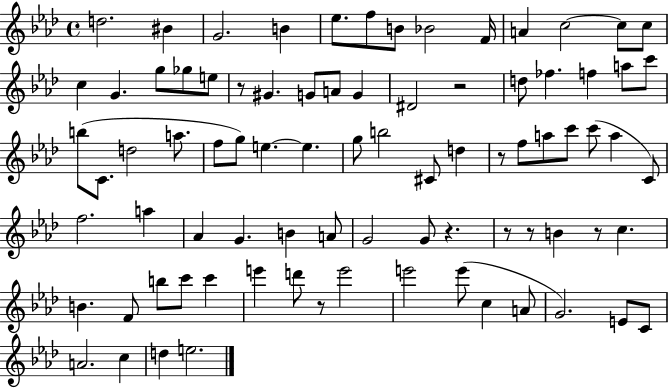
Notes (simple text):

D5/h. B#4/q G4/h. B4/q Eb5/e. F5/e B4/e Bb4/h F4/s A4/q C5/h C5/e C5/e C5/q G4/q. G5/e Gb5/e E5/e R/e G#4/q. G4/e A4/e G4/q D#4/h R/h D5/e Fb5/q. F5/q A5/e C6/e B5/e C4/e. D5/h A5/e. F5/e G5/e E5/q. E5/q. G5/e B5/h C#4/e D5/q R/e F5/e A5/e C6/e C6/e A5/q C4/e F5/h. A5/q Ab4/q G4/q. B4/q A4/e G4/h G4/e R/q. R/e R/e B4/q R/e C5/q. B4/q. F4/e B5/e C6/e C6/q E6/q D6/e R/e E6/h E6/h E6/e C5/q A4/e G4/h. E4/e C4/e A4/h. C5/q D5/q E5/h.